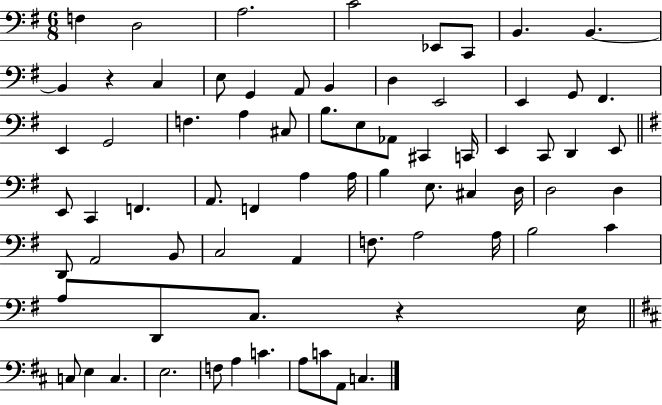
F3/q D3/h A3/h. C4/h Eb2/e C2/e B2/q. B2/q. B2/q R/q C3/q E3/e G2/q A2/e B2/q D3/q E2/h E2/q G2/e F#2/q. E2/q G2/h F3/q. A3/q C#3/e B3/e. E3/e Ab2/e C#2/q C2/s E2/q C2/e D2/q E2/e E2/e C2/q F2/q. A2/e. F2/q A3/q A3/s B3/q E3/e. C#3/q D3/s D3/h D3/q D2/e A2/h B2/e C3/h A2/q F3/e. A3/h A3/s B3/h C4/q A3/e D2/e C3/e. R/q E3/s C3/e E3/q C3/q. E3/h. F3/e A3/q C4/q. A3/e C4/e A2/e C3/q.